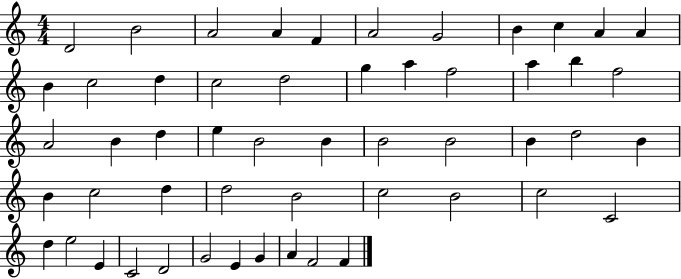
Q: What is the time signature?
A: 4/4